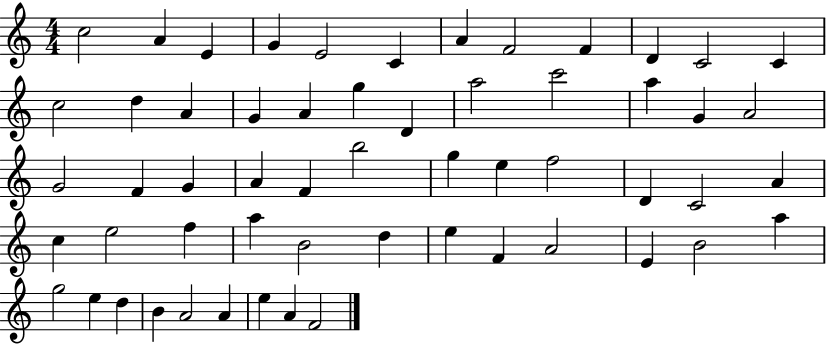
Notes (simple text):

C5/h A4/q E4/q G4/q E4/h C4/q A4/q F4/h F4/q D4/q C4/h C4/q C5/h D5/q A4/q G4/q A4/q G5/q D4/q A5/h C6/h A5/q G4/q A4/h G4/h F4/q G4/q A4/q F4/q B5/h G5/q E5/q F5/h D4/q C4/h A4/q C5/q E5/h F5/q A5/q B4/h D5/q E5/q F4/q A4/h E4/q B4/h A5/q G5/h E5/q D5/q B4/q A4/h A4/q E5/q A4/q F4/h